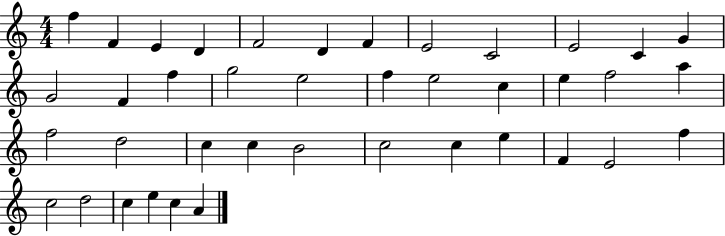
{
  \clef treble
  \numericTimeSignature
  \time 4/4
  \key c \major
  f''4 f'4 e'4 d'4 | f'2 d'4 f'4 | e'2 c'2 | e'2 c'4 g'4 | \break g'2 f'4 f''4 | g''2 e''2 | f''4 e''2 c''4 | e''4 f''2 a''4 | \break f''2 d''2 | c''4 c''4 b'2 | c''2 c''4 e''4 | f'4 e'2 f''4 | \break c''2 d''2 | c''4 e''4 c''4 a'4 | \bar "|."
}